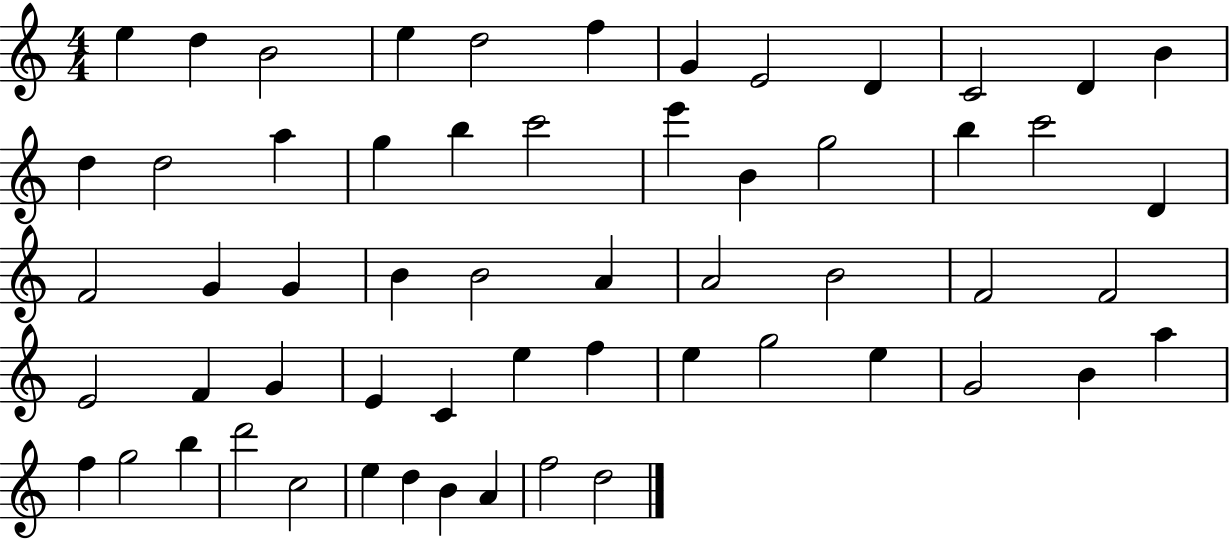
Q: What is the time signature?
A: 4/4